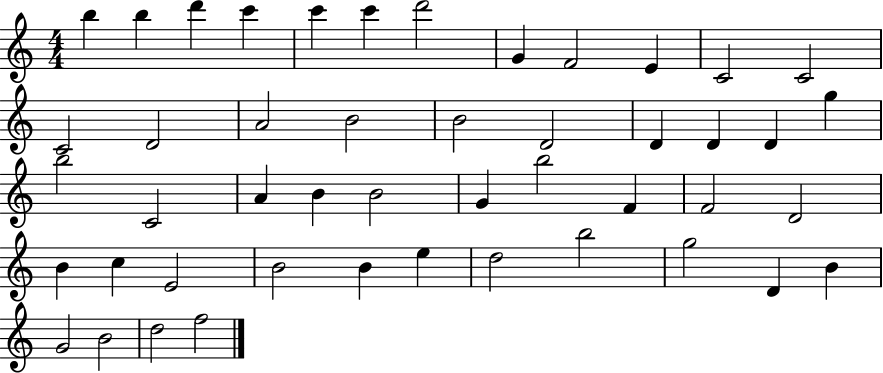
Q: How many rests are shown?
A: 0